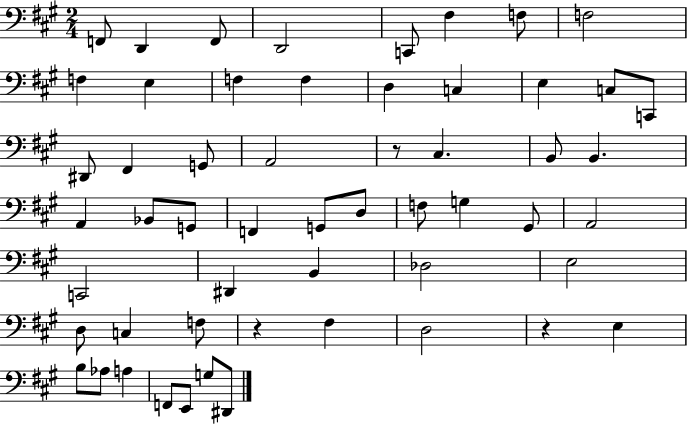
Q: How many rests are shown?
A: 3